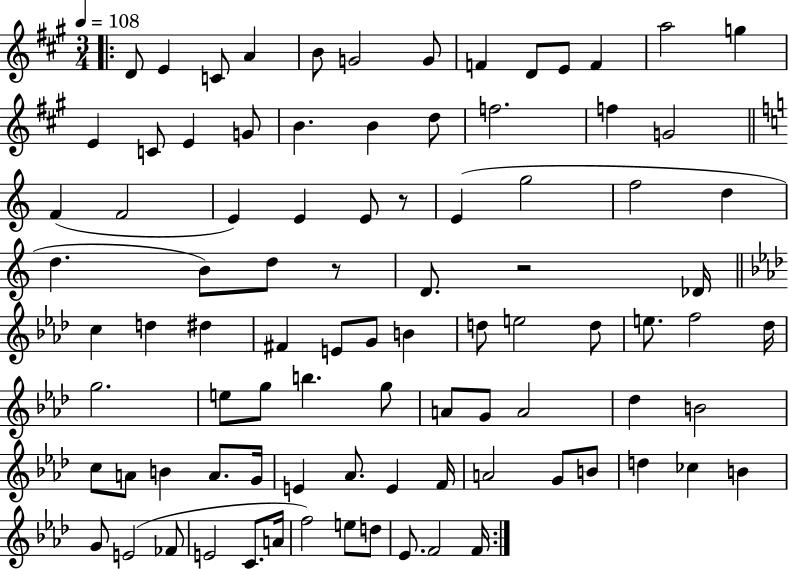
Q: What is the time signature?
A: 3/4